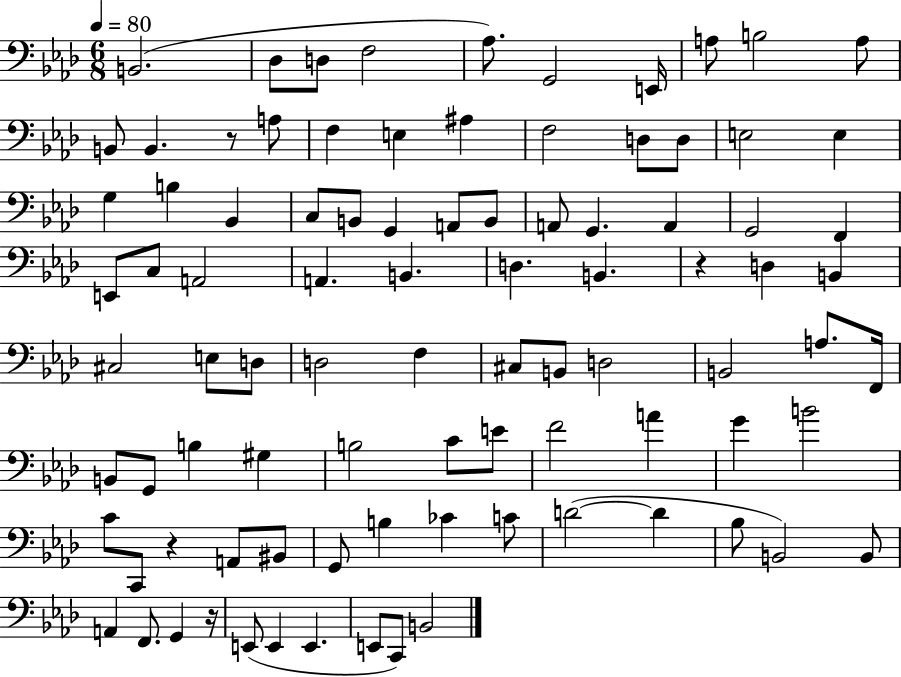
{
  \clef bass
  \numericTimeSignature
  \time 6/8
  \key aes \major
  \tempo 4 = 80
  b,2.( | des8 d8 f2 | aes8.) g,2 e,16 | a8 b2 a8 | \break b,8 b,4. r8 a8 | f4 e4 ais4 | f2 d8 d8 | e2 e4 | \break g4 b4 bes,4 | c8 b,8 g,4 a,8 b,8 | a,8 g,4. a,4 | g,2 f,4 | \break e,8 c8 a,2 | a,4. b,4. | d4. b,4. | r4 d4 b,4 | \break cis2 e8 d8 | d2 f4 | cis8 b,8 d2 | b,2 a8. f,16 | \break b,8 g,8 b4 gis4 | b2 c'8 e'8 | f'2 a'4 | g'4 b'2 | \break c'8 c,8 r4 a,8 bis,8 | g,8 b4 ces'4 c'8 | d'2~( d'4 | bes8 b,2) b,8 | \break a,4 f,8. g,4 r16 | e,8( e,4 e,4. | e,8 c,8) b,2 | \bar "|."
}